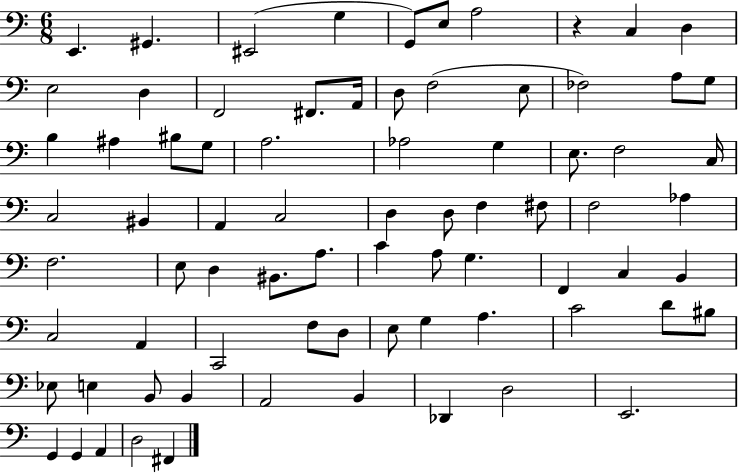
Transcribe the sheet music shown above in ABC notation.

X:1
T:
M:6/8
L:1/8
K:C clef=bass
E,,3 ^G,,3 | (^E,,4 G,2 | G,,) E, A,4 | z2 C,2 D,2 |
E,4 D,2 | F,,4 ^F,,3/2 A,,/2 | D, (F,4 E, | _F,4) A, G, |
B,2 ^A,2 ^B, G, | A,6 | _A,4 G,2 | E,3/2 F,4 C,/2 |
C,4 ^B,,2 | A,,2 C,4 | D,2 D, F,2 ^F, | F,4 _A,2 |
F,6 | E, D,2 ^B,,3/2 A,3/2 | C2 A, G,3 | F,,2 C,2 B,,2 |
C,4 A,,2 | C,,4 F, D, | E, G,2 A,3 | C4 D ^B, |
_E, =E,2 B,, B,,2 | A,,4 B,,2 | _D,,2 =D,4 | E,,6 |
G,,2 G,,2 A,,2 | D,4 ^F,,2 |]